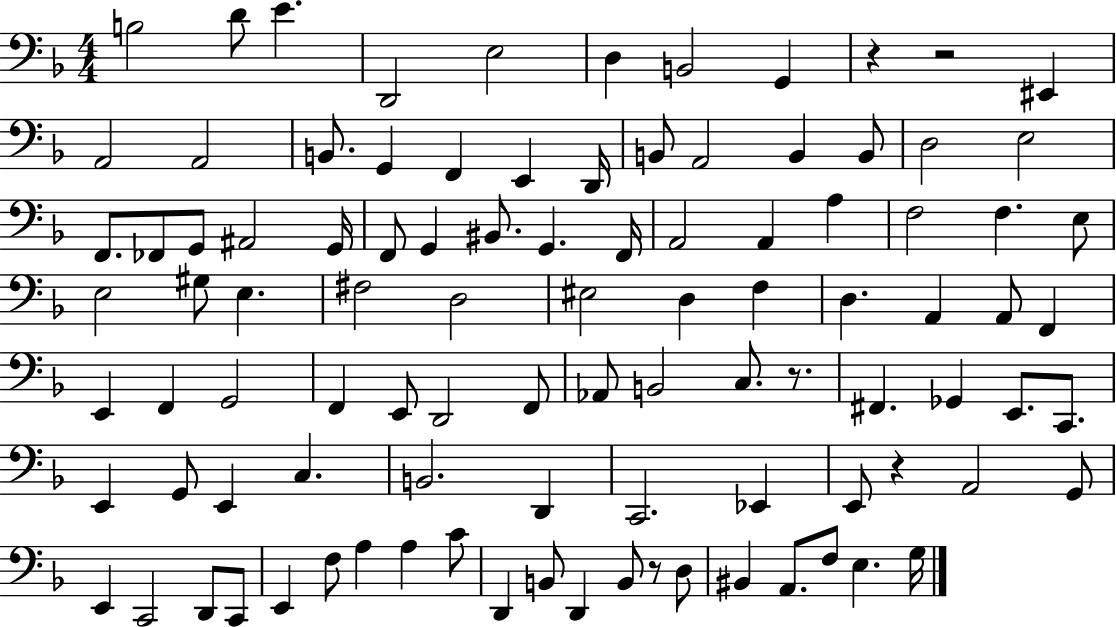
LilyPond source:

{
  \clef bass
  \numericTimeSignature
  \time 4/4
  \key f \major
  b2 d'8 e'4. | d,2 e2 | d4 b,2 g,4 | r4 r2 eis,4 | \break a,2 a,2 | b,8. g,4 f,4 e,4 d,16 | b,8 a,2 b,4 b,8 | d2 e2 | \break f,8. fes,8 g,8 ais,2 g,16 | f,8 g,4 bis,8. g,4. f,16 | a,2 a,4 a4 | f2 f4. e8 | \break e2 gis8 e4. | fis2 d2 | eis2 d4 f4 | d4. a,4 a,8 f,4 | \break e,4 f,4 g,2 | f,4 e,8 d,2 f,8 | aes,8 b,2 c8. r8. | fis,4. ges,4 e,8. c,8. | \break e,4 g,8 e,4 c4. | b,2. d,4 | c,2. ees,4 | e,8 r4 a,2 g,8 | \break e,4 c,2 d,8 c,8 | e,4 f8 a4 a4 c'8 | d,4 b,8 d,4 b,8 r8 d8 | bis,4 a,8. f8 e4. g16 | \break \bar "|."
}